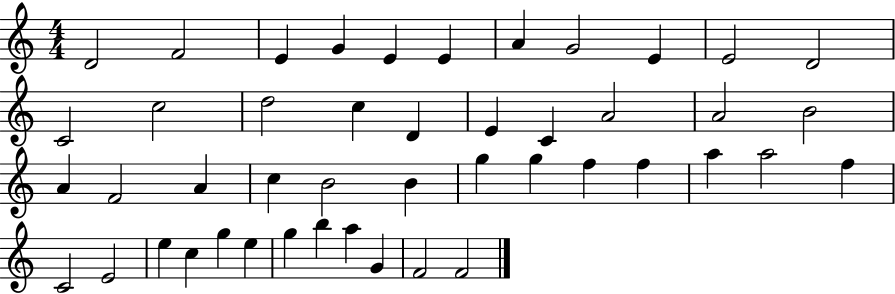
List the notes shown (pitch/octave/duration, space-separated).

D4/h F4/h E4/q G4/q E4/q E4/q A4/q G4/h E4/q E4/h D4/h C4/h C5/h D5/h C5/q D4/q E4/q C4/q A4/h A4/h B4/h A4/q F4/h A4/q C5/q B4/h B4/q G5/q G5/q F5/q F5/q A5/q A5/h F5/q C4/h E4/h E5/q C5/q G5/q E5/q G5/q B5/q A5/q G4/q F4/h F4/h